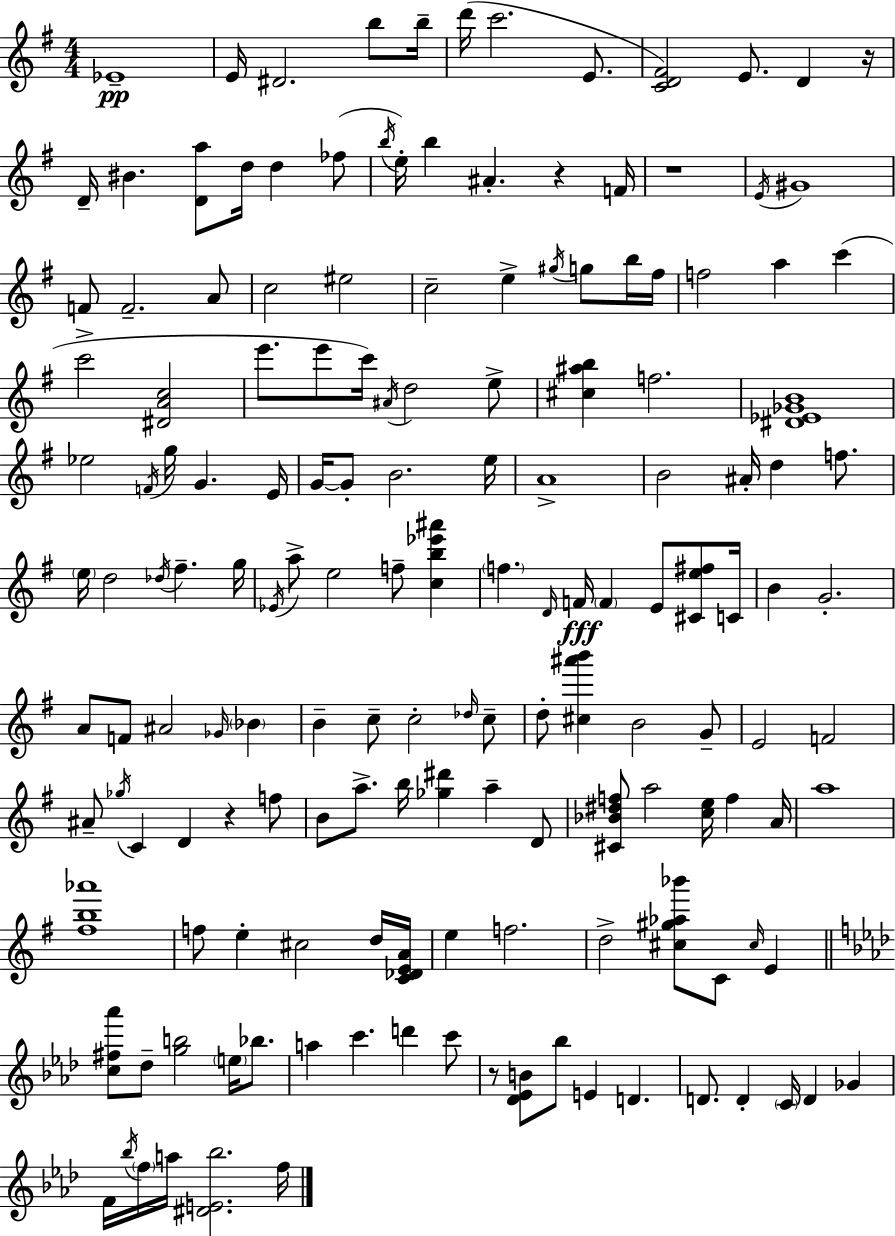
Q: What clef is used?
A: treble